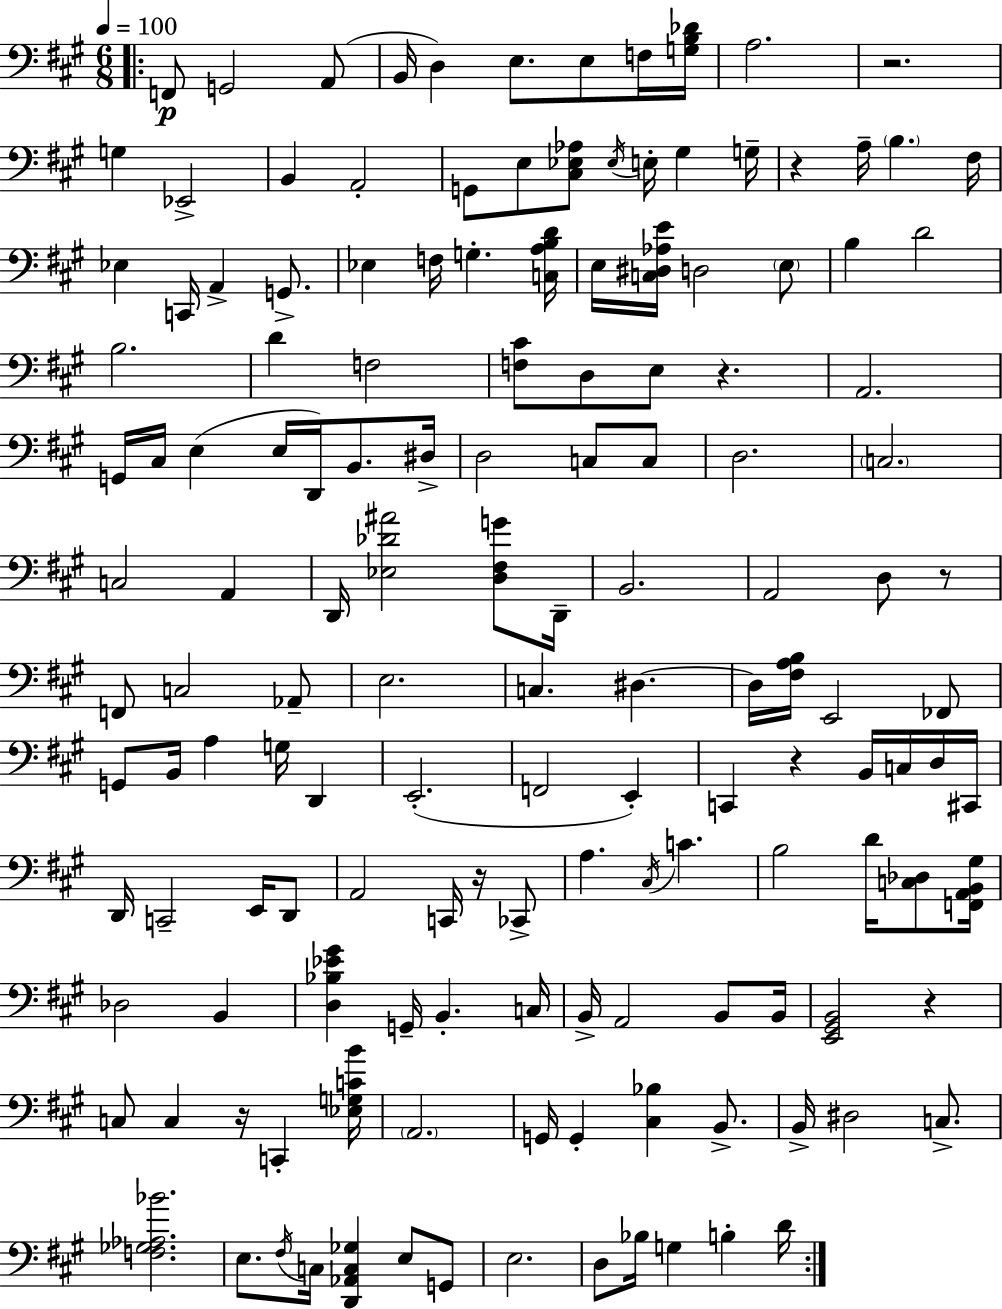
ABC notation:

X:1
T:
M:6/8
L:1/8
Q:1/4=100
K:A clef=bass
|: !p!=F,, =G,,4 (A,, | B,,/2 D,2) E,3/2 E, =F,/2 [=G,B,_D]/2 | A,6 | z6 |
=G,2 !accent!_E,,4 | B,,2 .A,,4 | =G,, E, [C,_E,_A,] {/_E,/2} .=E,/2 ^G,2 !tenuto!=G,/2 | z2 !tenuto!A,/2 B,3 F,/2 |
_E,2 =C,,/2 !accent!A,,2 !accent!=G,,3/2 | _E,2 =F,/2 .=G,3 [=C,A,B,D]/2 | E,/2 [=C,^D,_A,E]/2 =D,4 E, | B,2 D4 |
B,6 | D2 =F,4 | [=F,C] D, E, z3 | A,,6 |
=G,,/2 C,/2 (E,2 E,/2 D,,/2) B,,3/2 !accent!^D,/2 | D,4 =C, =C, | D,6 | =C,6 |
=C,4 A,,2 | D,,/2 [_E,_D^A]4 [=D,F,=G] !tenuto!=D,,/2 | B,,6 | A,,4 D, z |
=F,, =C,4 !tenuto!_A,, | E,6 | =C,3 ^D,3- | ^D,/2 [F,A,B,]/2 E,,4 _F,, |
=G,, B,,/2 A,2 =G,/2 D,,2 | (.E,,6 | =F,,4 .E,,2) | =C,,2 z2 B,,/2 =C,/2 D,/2 ^C,,/2 |
D,,/2 !tenuto!=C,,4 E,,/2 D,, | A,,4 =C,,/2 z/2 !accent!_C,, | A,3 {/C,/2} =C3 | B,4 D/2 [=C,_D,] [=F,,A,,B,,G,]/2 |
_D,4 B,,2 | [D,_B,_EG]2 !tenuto!=G,,/2 .=B,,3 =C,/2 | !accent!B,,/2 A,,4 B,, B,,/2 | [E,,G,,B,,]4 z2 |
=C, =C,2 z/2 .=C,,2 [_E,=G,=CB]/2 | A,,6 | =G,,/2 .=G,,2 [C,_B,]2 !accent!=B,,3/2 | !accent!B,,/2 ^D,4 !accent!=C,3/2 |
[=F,_G,_A,_B]6 | E,3/2 {/F,/2} =C,/2 [D,,_A,,=C,_G,]2 E, =G,, | E,6 | D, _B,/2 =G,2 .=B,2 D/2 :|